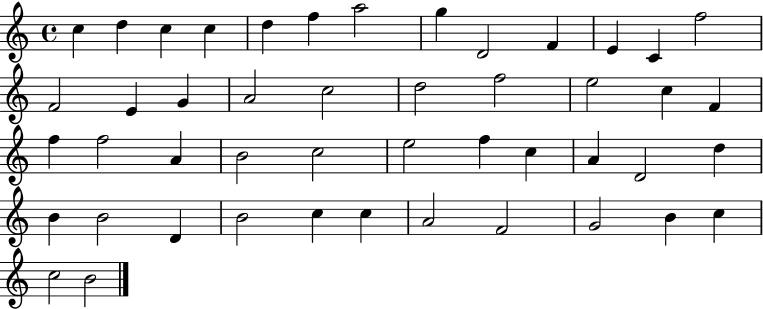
{
  \clef treble
  \time 4/4
  \defaultTimeSignature
  \key c \major
  c''4 d''4 c''4 c''4 | d''4 f''4 a''2 | g''4 d'2 f'4 | e'4 c'4 f''2 | \break f'2 e'4 g'4 | a'2 c''2 | d''2 f''2 | e''2 c''4 f'4 | \break f''4 f''2 a'4 | b'2 c''2 | e''2 f''4 c''4 | a'4 d'2 d''4 | \break b'4 b'2 d'4 | b'2 c''4 c''4 | a'2 f'2 | g'2 b'4 c''4 | \break c''2 b'2 | \bar "|."
}